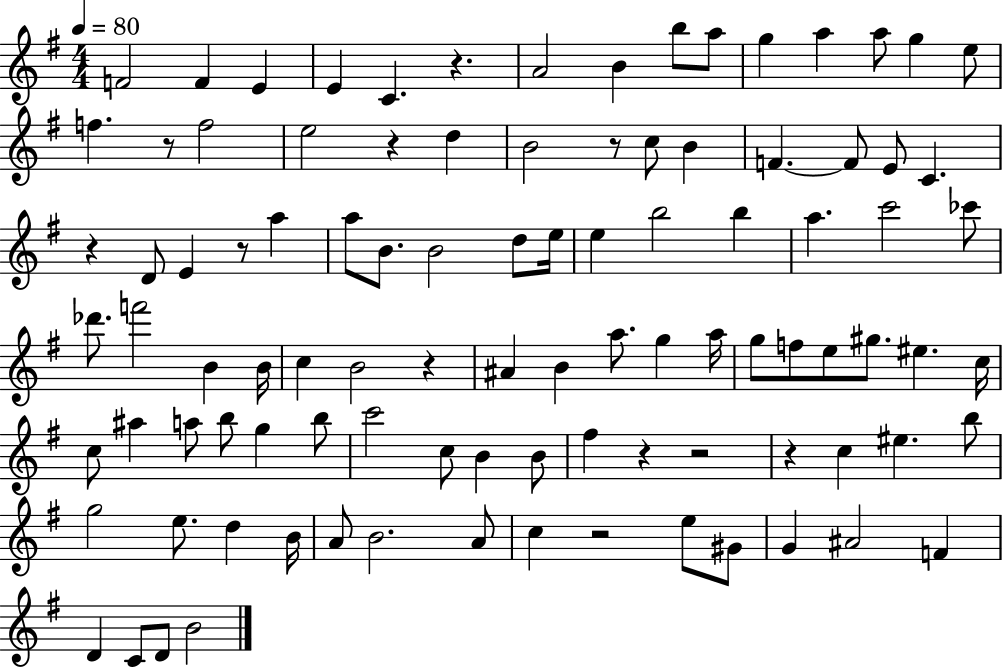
{
  \clef treble
  \numericTimeSignature
  \time 4/4
  \key g \major
  \tempo 4 = 80
  f'2 f'4 e'4 | e'4 c'4. r4. | a'2 b'4 b''8 a''8 | g''4 a''4 a''8 g''4 e''8 | \break f''4. r8 f''2 | e''2 r4 d''4 | b'2 r8 c''8 b'4 | f'4.~ f'8 e'8 c'4. | \break r4 d'8 e'4 r8 a''4 | a''8 b'8. b'2 d''8 e''16 | e''4 b''2 b''4 | a''4. c'''2 ces'''8 | \break des'''8. f'''2 b'4 b'16 | c''4 b'2 r4 | ais'4 b'4 a''8. g''4 a''16 | g''8 f''8 e''8 gis''8. eis''4. c''16 | \break c''8 ais''4 a''8 b''8 g''4 b''8 | c'''2 c''8 b'4 b'8 | fis''4 r4 r2 | r4 c''4 eis''4. b''8 | \break g''2 e''8. d''4 b'16 | a'8 b'2. a'8 | c''4 r2 e''8 gis'8 | g'4 ais'2 f'4 | \break d'4 c'8 d'8 b'2 | \bar "|."
}